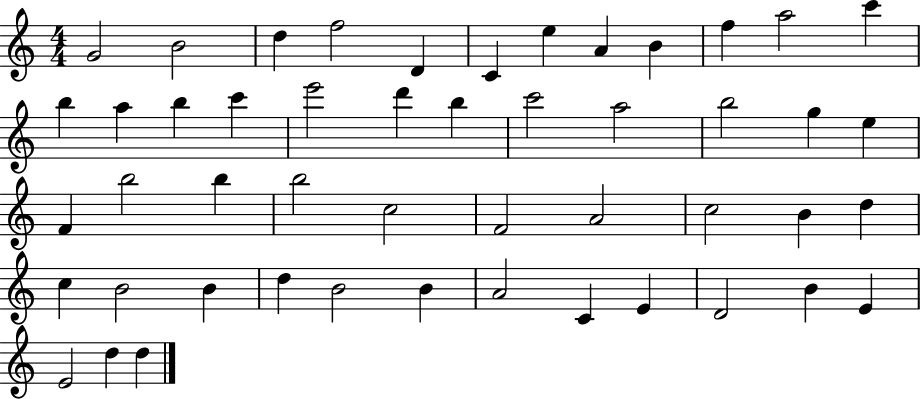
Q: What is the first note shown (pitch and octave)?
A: G4